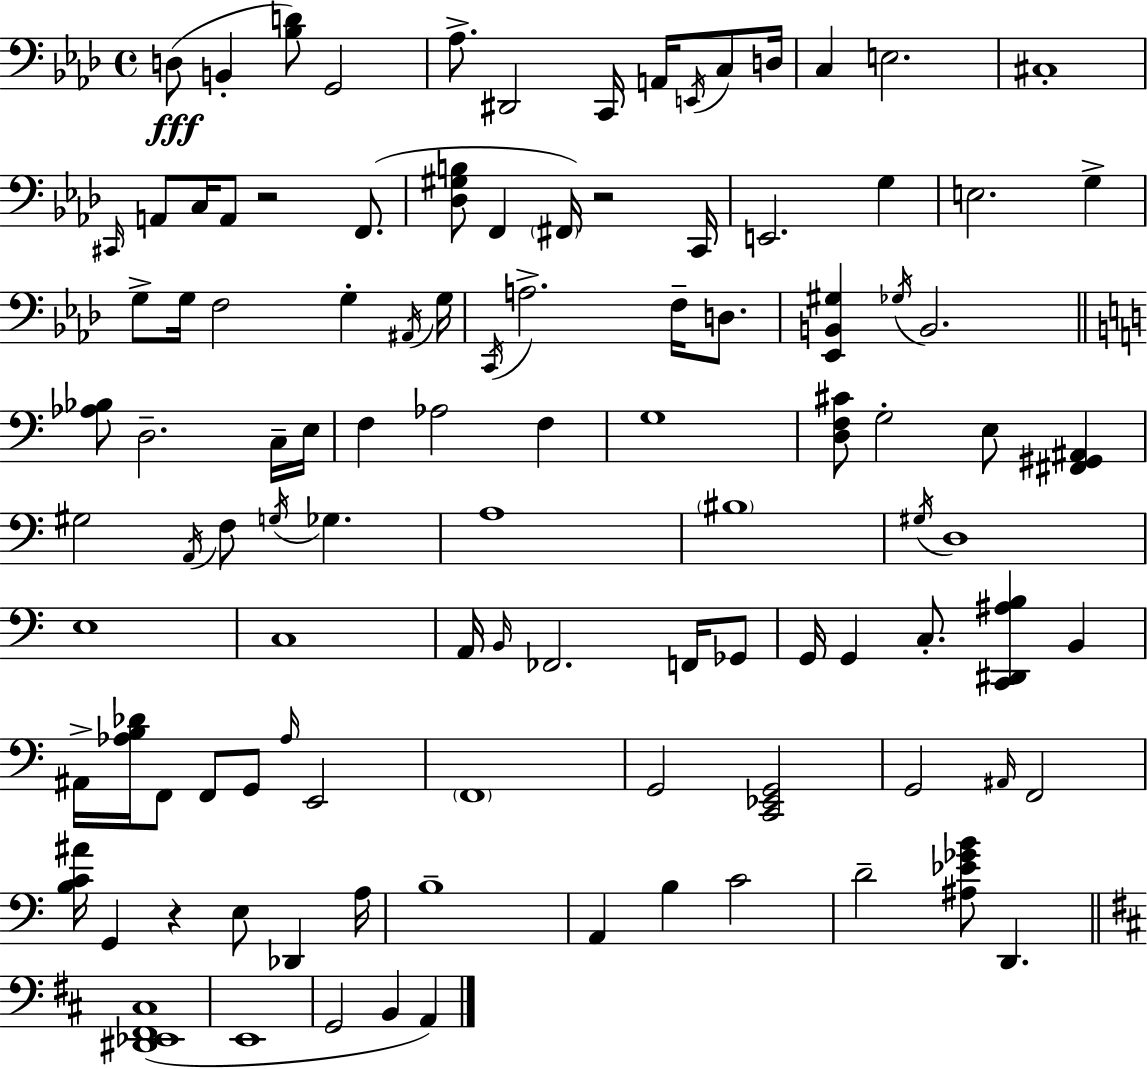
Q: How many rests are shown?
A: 3